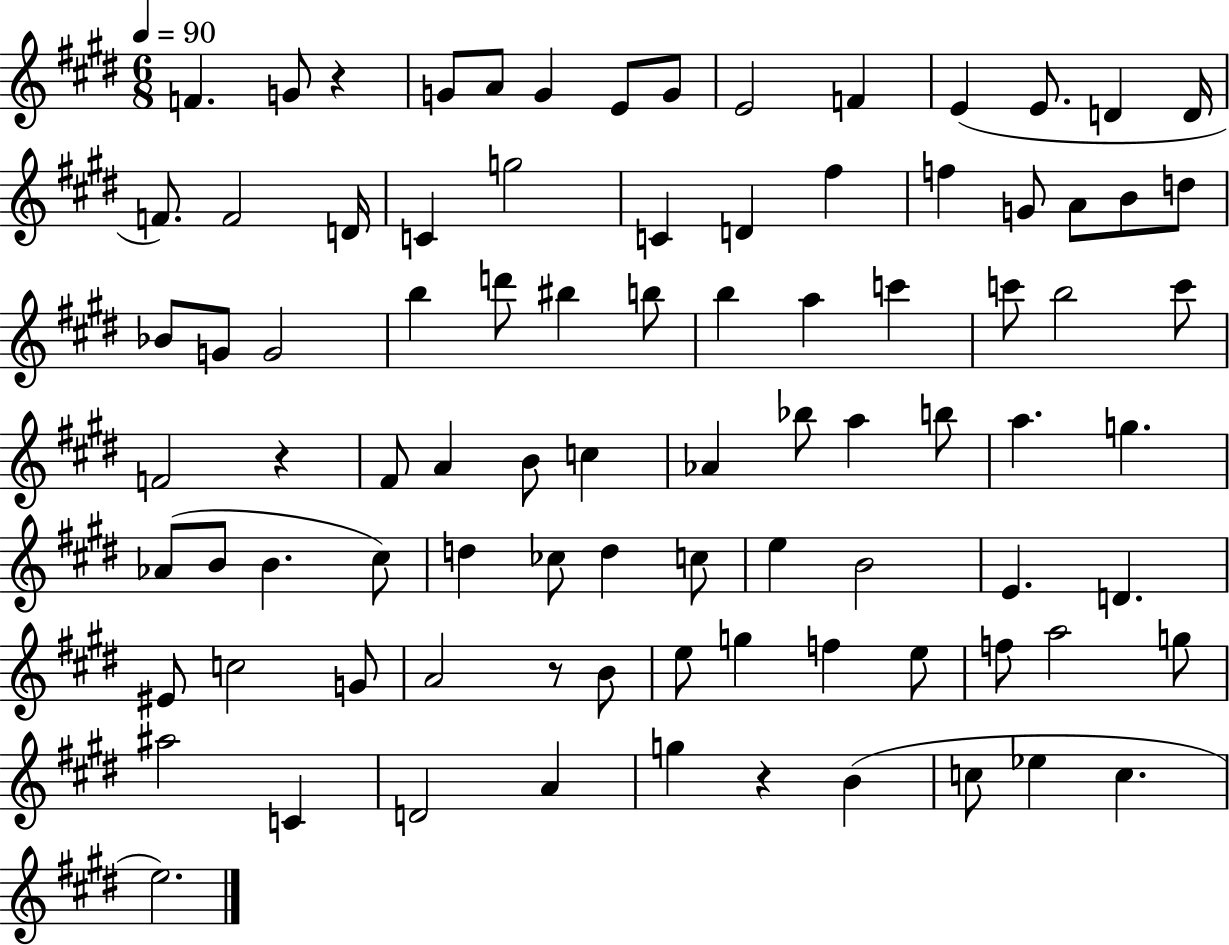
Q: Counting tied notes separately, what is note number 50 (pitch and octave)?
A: G5